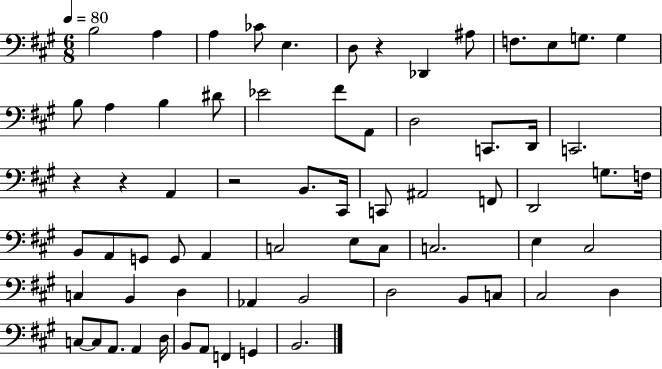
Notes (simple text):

B3/h A3/q A3/q Cb4/e E3/q. D3/e R/q Db2/q A#3/e F3/e. E3/e G3/e. G3/q B3/e A3/q B3/q D#4/e Eb4/h F#4/e A2/e D3/h C2/e. D2/s C2/h. R/q R/q A2/q R/h B2/e. C#2/s C2/e A#2/h F2/e D2/h G3/e. F3/s B2/e A2/e G2/e G2/e A2/q C3/h E3/e C3/e C3/h. E3/q C#3/h C3/q B2/q D3/q Ab2/q B2/h D3/h B2/e C3/e C#3/h D3/q C3/e C3/e A2/e. A2/q D3/s B2/e A2/e F2/q G2/q B2/h.